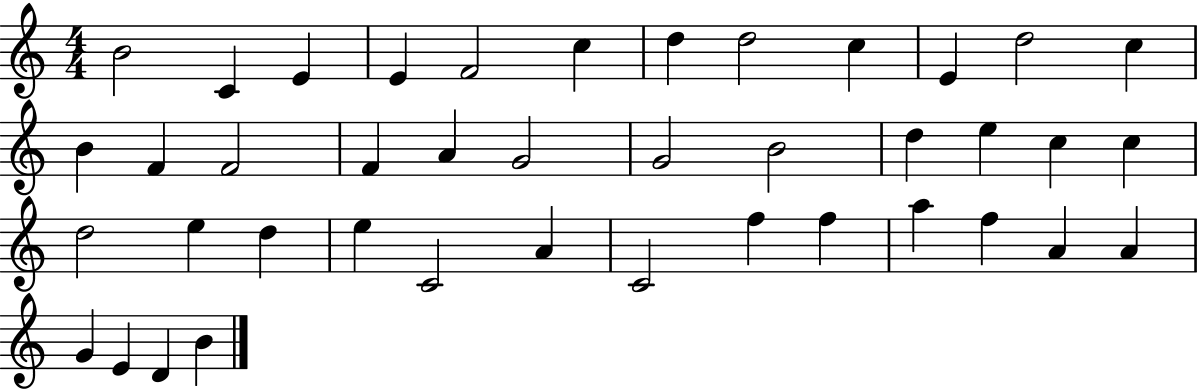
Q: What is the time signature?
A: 4/4